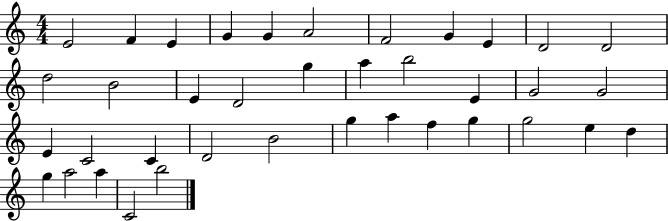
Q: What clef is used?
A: treble